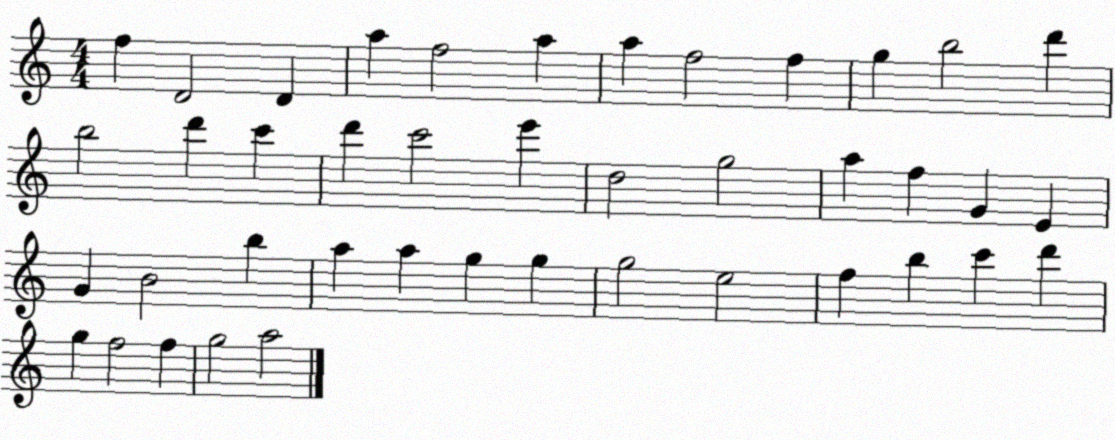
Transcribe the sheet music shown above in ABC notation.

X:1
T:
M:4/4
L:1/8
K:C
f2 D4 D2 | a2 f4 a2 | a2 f4 f2 | g2 b4 d'2 |
b4 d'2 c'2 | d'2 c'4 e'2 | d4 g4 | a2 f2 G2 E2 |
G2 B4 b2 | a2 a2 g2 g2 | g4 e4 | f2 b2 c'2 d'2 |
g2 f4 f2 | g4 a4 |]